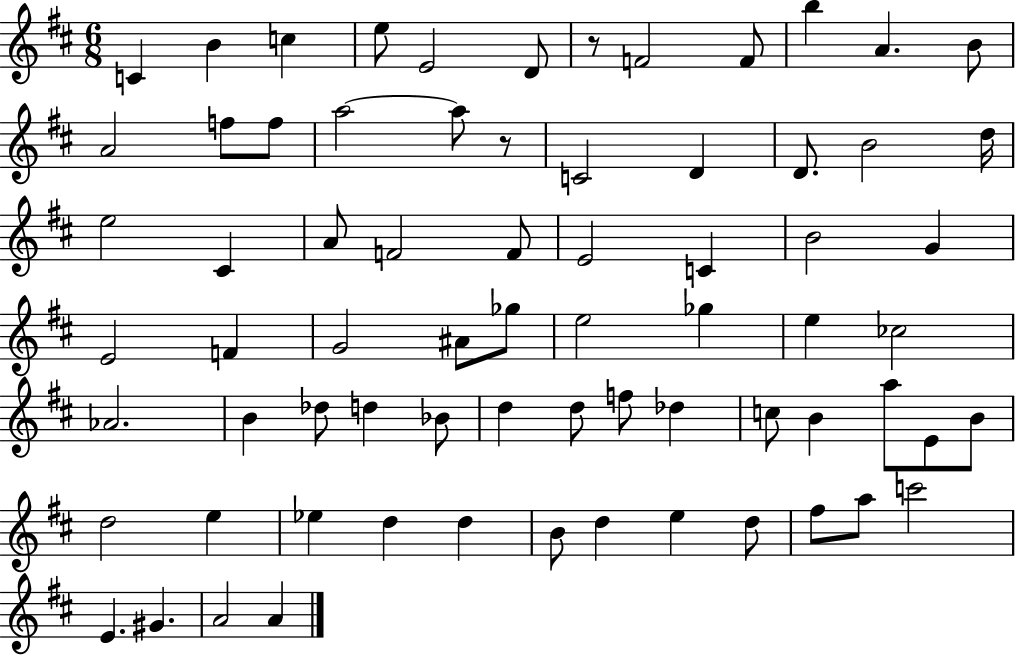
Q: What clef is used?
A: treble